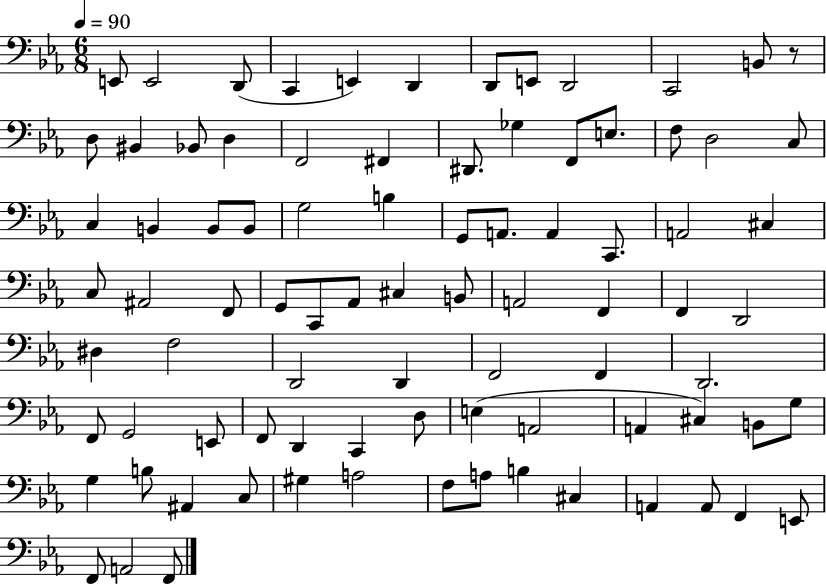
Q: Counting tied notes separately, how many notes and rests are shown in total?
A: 86